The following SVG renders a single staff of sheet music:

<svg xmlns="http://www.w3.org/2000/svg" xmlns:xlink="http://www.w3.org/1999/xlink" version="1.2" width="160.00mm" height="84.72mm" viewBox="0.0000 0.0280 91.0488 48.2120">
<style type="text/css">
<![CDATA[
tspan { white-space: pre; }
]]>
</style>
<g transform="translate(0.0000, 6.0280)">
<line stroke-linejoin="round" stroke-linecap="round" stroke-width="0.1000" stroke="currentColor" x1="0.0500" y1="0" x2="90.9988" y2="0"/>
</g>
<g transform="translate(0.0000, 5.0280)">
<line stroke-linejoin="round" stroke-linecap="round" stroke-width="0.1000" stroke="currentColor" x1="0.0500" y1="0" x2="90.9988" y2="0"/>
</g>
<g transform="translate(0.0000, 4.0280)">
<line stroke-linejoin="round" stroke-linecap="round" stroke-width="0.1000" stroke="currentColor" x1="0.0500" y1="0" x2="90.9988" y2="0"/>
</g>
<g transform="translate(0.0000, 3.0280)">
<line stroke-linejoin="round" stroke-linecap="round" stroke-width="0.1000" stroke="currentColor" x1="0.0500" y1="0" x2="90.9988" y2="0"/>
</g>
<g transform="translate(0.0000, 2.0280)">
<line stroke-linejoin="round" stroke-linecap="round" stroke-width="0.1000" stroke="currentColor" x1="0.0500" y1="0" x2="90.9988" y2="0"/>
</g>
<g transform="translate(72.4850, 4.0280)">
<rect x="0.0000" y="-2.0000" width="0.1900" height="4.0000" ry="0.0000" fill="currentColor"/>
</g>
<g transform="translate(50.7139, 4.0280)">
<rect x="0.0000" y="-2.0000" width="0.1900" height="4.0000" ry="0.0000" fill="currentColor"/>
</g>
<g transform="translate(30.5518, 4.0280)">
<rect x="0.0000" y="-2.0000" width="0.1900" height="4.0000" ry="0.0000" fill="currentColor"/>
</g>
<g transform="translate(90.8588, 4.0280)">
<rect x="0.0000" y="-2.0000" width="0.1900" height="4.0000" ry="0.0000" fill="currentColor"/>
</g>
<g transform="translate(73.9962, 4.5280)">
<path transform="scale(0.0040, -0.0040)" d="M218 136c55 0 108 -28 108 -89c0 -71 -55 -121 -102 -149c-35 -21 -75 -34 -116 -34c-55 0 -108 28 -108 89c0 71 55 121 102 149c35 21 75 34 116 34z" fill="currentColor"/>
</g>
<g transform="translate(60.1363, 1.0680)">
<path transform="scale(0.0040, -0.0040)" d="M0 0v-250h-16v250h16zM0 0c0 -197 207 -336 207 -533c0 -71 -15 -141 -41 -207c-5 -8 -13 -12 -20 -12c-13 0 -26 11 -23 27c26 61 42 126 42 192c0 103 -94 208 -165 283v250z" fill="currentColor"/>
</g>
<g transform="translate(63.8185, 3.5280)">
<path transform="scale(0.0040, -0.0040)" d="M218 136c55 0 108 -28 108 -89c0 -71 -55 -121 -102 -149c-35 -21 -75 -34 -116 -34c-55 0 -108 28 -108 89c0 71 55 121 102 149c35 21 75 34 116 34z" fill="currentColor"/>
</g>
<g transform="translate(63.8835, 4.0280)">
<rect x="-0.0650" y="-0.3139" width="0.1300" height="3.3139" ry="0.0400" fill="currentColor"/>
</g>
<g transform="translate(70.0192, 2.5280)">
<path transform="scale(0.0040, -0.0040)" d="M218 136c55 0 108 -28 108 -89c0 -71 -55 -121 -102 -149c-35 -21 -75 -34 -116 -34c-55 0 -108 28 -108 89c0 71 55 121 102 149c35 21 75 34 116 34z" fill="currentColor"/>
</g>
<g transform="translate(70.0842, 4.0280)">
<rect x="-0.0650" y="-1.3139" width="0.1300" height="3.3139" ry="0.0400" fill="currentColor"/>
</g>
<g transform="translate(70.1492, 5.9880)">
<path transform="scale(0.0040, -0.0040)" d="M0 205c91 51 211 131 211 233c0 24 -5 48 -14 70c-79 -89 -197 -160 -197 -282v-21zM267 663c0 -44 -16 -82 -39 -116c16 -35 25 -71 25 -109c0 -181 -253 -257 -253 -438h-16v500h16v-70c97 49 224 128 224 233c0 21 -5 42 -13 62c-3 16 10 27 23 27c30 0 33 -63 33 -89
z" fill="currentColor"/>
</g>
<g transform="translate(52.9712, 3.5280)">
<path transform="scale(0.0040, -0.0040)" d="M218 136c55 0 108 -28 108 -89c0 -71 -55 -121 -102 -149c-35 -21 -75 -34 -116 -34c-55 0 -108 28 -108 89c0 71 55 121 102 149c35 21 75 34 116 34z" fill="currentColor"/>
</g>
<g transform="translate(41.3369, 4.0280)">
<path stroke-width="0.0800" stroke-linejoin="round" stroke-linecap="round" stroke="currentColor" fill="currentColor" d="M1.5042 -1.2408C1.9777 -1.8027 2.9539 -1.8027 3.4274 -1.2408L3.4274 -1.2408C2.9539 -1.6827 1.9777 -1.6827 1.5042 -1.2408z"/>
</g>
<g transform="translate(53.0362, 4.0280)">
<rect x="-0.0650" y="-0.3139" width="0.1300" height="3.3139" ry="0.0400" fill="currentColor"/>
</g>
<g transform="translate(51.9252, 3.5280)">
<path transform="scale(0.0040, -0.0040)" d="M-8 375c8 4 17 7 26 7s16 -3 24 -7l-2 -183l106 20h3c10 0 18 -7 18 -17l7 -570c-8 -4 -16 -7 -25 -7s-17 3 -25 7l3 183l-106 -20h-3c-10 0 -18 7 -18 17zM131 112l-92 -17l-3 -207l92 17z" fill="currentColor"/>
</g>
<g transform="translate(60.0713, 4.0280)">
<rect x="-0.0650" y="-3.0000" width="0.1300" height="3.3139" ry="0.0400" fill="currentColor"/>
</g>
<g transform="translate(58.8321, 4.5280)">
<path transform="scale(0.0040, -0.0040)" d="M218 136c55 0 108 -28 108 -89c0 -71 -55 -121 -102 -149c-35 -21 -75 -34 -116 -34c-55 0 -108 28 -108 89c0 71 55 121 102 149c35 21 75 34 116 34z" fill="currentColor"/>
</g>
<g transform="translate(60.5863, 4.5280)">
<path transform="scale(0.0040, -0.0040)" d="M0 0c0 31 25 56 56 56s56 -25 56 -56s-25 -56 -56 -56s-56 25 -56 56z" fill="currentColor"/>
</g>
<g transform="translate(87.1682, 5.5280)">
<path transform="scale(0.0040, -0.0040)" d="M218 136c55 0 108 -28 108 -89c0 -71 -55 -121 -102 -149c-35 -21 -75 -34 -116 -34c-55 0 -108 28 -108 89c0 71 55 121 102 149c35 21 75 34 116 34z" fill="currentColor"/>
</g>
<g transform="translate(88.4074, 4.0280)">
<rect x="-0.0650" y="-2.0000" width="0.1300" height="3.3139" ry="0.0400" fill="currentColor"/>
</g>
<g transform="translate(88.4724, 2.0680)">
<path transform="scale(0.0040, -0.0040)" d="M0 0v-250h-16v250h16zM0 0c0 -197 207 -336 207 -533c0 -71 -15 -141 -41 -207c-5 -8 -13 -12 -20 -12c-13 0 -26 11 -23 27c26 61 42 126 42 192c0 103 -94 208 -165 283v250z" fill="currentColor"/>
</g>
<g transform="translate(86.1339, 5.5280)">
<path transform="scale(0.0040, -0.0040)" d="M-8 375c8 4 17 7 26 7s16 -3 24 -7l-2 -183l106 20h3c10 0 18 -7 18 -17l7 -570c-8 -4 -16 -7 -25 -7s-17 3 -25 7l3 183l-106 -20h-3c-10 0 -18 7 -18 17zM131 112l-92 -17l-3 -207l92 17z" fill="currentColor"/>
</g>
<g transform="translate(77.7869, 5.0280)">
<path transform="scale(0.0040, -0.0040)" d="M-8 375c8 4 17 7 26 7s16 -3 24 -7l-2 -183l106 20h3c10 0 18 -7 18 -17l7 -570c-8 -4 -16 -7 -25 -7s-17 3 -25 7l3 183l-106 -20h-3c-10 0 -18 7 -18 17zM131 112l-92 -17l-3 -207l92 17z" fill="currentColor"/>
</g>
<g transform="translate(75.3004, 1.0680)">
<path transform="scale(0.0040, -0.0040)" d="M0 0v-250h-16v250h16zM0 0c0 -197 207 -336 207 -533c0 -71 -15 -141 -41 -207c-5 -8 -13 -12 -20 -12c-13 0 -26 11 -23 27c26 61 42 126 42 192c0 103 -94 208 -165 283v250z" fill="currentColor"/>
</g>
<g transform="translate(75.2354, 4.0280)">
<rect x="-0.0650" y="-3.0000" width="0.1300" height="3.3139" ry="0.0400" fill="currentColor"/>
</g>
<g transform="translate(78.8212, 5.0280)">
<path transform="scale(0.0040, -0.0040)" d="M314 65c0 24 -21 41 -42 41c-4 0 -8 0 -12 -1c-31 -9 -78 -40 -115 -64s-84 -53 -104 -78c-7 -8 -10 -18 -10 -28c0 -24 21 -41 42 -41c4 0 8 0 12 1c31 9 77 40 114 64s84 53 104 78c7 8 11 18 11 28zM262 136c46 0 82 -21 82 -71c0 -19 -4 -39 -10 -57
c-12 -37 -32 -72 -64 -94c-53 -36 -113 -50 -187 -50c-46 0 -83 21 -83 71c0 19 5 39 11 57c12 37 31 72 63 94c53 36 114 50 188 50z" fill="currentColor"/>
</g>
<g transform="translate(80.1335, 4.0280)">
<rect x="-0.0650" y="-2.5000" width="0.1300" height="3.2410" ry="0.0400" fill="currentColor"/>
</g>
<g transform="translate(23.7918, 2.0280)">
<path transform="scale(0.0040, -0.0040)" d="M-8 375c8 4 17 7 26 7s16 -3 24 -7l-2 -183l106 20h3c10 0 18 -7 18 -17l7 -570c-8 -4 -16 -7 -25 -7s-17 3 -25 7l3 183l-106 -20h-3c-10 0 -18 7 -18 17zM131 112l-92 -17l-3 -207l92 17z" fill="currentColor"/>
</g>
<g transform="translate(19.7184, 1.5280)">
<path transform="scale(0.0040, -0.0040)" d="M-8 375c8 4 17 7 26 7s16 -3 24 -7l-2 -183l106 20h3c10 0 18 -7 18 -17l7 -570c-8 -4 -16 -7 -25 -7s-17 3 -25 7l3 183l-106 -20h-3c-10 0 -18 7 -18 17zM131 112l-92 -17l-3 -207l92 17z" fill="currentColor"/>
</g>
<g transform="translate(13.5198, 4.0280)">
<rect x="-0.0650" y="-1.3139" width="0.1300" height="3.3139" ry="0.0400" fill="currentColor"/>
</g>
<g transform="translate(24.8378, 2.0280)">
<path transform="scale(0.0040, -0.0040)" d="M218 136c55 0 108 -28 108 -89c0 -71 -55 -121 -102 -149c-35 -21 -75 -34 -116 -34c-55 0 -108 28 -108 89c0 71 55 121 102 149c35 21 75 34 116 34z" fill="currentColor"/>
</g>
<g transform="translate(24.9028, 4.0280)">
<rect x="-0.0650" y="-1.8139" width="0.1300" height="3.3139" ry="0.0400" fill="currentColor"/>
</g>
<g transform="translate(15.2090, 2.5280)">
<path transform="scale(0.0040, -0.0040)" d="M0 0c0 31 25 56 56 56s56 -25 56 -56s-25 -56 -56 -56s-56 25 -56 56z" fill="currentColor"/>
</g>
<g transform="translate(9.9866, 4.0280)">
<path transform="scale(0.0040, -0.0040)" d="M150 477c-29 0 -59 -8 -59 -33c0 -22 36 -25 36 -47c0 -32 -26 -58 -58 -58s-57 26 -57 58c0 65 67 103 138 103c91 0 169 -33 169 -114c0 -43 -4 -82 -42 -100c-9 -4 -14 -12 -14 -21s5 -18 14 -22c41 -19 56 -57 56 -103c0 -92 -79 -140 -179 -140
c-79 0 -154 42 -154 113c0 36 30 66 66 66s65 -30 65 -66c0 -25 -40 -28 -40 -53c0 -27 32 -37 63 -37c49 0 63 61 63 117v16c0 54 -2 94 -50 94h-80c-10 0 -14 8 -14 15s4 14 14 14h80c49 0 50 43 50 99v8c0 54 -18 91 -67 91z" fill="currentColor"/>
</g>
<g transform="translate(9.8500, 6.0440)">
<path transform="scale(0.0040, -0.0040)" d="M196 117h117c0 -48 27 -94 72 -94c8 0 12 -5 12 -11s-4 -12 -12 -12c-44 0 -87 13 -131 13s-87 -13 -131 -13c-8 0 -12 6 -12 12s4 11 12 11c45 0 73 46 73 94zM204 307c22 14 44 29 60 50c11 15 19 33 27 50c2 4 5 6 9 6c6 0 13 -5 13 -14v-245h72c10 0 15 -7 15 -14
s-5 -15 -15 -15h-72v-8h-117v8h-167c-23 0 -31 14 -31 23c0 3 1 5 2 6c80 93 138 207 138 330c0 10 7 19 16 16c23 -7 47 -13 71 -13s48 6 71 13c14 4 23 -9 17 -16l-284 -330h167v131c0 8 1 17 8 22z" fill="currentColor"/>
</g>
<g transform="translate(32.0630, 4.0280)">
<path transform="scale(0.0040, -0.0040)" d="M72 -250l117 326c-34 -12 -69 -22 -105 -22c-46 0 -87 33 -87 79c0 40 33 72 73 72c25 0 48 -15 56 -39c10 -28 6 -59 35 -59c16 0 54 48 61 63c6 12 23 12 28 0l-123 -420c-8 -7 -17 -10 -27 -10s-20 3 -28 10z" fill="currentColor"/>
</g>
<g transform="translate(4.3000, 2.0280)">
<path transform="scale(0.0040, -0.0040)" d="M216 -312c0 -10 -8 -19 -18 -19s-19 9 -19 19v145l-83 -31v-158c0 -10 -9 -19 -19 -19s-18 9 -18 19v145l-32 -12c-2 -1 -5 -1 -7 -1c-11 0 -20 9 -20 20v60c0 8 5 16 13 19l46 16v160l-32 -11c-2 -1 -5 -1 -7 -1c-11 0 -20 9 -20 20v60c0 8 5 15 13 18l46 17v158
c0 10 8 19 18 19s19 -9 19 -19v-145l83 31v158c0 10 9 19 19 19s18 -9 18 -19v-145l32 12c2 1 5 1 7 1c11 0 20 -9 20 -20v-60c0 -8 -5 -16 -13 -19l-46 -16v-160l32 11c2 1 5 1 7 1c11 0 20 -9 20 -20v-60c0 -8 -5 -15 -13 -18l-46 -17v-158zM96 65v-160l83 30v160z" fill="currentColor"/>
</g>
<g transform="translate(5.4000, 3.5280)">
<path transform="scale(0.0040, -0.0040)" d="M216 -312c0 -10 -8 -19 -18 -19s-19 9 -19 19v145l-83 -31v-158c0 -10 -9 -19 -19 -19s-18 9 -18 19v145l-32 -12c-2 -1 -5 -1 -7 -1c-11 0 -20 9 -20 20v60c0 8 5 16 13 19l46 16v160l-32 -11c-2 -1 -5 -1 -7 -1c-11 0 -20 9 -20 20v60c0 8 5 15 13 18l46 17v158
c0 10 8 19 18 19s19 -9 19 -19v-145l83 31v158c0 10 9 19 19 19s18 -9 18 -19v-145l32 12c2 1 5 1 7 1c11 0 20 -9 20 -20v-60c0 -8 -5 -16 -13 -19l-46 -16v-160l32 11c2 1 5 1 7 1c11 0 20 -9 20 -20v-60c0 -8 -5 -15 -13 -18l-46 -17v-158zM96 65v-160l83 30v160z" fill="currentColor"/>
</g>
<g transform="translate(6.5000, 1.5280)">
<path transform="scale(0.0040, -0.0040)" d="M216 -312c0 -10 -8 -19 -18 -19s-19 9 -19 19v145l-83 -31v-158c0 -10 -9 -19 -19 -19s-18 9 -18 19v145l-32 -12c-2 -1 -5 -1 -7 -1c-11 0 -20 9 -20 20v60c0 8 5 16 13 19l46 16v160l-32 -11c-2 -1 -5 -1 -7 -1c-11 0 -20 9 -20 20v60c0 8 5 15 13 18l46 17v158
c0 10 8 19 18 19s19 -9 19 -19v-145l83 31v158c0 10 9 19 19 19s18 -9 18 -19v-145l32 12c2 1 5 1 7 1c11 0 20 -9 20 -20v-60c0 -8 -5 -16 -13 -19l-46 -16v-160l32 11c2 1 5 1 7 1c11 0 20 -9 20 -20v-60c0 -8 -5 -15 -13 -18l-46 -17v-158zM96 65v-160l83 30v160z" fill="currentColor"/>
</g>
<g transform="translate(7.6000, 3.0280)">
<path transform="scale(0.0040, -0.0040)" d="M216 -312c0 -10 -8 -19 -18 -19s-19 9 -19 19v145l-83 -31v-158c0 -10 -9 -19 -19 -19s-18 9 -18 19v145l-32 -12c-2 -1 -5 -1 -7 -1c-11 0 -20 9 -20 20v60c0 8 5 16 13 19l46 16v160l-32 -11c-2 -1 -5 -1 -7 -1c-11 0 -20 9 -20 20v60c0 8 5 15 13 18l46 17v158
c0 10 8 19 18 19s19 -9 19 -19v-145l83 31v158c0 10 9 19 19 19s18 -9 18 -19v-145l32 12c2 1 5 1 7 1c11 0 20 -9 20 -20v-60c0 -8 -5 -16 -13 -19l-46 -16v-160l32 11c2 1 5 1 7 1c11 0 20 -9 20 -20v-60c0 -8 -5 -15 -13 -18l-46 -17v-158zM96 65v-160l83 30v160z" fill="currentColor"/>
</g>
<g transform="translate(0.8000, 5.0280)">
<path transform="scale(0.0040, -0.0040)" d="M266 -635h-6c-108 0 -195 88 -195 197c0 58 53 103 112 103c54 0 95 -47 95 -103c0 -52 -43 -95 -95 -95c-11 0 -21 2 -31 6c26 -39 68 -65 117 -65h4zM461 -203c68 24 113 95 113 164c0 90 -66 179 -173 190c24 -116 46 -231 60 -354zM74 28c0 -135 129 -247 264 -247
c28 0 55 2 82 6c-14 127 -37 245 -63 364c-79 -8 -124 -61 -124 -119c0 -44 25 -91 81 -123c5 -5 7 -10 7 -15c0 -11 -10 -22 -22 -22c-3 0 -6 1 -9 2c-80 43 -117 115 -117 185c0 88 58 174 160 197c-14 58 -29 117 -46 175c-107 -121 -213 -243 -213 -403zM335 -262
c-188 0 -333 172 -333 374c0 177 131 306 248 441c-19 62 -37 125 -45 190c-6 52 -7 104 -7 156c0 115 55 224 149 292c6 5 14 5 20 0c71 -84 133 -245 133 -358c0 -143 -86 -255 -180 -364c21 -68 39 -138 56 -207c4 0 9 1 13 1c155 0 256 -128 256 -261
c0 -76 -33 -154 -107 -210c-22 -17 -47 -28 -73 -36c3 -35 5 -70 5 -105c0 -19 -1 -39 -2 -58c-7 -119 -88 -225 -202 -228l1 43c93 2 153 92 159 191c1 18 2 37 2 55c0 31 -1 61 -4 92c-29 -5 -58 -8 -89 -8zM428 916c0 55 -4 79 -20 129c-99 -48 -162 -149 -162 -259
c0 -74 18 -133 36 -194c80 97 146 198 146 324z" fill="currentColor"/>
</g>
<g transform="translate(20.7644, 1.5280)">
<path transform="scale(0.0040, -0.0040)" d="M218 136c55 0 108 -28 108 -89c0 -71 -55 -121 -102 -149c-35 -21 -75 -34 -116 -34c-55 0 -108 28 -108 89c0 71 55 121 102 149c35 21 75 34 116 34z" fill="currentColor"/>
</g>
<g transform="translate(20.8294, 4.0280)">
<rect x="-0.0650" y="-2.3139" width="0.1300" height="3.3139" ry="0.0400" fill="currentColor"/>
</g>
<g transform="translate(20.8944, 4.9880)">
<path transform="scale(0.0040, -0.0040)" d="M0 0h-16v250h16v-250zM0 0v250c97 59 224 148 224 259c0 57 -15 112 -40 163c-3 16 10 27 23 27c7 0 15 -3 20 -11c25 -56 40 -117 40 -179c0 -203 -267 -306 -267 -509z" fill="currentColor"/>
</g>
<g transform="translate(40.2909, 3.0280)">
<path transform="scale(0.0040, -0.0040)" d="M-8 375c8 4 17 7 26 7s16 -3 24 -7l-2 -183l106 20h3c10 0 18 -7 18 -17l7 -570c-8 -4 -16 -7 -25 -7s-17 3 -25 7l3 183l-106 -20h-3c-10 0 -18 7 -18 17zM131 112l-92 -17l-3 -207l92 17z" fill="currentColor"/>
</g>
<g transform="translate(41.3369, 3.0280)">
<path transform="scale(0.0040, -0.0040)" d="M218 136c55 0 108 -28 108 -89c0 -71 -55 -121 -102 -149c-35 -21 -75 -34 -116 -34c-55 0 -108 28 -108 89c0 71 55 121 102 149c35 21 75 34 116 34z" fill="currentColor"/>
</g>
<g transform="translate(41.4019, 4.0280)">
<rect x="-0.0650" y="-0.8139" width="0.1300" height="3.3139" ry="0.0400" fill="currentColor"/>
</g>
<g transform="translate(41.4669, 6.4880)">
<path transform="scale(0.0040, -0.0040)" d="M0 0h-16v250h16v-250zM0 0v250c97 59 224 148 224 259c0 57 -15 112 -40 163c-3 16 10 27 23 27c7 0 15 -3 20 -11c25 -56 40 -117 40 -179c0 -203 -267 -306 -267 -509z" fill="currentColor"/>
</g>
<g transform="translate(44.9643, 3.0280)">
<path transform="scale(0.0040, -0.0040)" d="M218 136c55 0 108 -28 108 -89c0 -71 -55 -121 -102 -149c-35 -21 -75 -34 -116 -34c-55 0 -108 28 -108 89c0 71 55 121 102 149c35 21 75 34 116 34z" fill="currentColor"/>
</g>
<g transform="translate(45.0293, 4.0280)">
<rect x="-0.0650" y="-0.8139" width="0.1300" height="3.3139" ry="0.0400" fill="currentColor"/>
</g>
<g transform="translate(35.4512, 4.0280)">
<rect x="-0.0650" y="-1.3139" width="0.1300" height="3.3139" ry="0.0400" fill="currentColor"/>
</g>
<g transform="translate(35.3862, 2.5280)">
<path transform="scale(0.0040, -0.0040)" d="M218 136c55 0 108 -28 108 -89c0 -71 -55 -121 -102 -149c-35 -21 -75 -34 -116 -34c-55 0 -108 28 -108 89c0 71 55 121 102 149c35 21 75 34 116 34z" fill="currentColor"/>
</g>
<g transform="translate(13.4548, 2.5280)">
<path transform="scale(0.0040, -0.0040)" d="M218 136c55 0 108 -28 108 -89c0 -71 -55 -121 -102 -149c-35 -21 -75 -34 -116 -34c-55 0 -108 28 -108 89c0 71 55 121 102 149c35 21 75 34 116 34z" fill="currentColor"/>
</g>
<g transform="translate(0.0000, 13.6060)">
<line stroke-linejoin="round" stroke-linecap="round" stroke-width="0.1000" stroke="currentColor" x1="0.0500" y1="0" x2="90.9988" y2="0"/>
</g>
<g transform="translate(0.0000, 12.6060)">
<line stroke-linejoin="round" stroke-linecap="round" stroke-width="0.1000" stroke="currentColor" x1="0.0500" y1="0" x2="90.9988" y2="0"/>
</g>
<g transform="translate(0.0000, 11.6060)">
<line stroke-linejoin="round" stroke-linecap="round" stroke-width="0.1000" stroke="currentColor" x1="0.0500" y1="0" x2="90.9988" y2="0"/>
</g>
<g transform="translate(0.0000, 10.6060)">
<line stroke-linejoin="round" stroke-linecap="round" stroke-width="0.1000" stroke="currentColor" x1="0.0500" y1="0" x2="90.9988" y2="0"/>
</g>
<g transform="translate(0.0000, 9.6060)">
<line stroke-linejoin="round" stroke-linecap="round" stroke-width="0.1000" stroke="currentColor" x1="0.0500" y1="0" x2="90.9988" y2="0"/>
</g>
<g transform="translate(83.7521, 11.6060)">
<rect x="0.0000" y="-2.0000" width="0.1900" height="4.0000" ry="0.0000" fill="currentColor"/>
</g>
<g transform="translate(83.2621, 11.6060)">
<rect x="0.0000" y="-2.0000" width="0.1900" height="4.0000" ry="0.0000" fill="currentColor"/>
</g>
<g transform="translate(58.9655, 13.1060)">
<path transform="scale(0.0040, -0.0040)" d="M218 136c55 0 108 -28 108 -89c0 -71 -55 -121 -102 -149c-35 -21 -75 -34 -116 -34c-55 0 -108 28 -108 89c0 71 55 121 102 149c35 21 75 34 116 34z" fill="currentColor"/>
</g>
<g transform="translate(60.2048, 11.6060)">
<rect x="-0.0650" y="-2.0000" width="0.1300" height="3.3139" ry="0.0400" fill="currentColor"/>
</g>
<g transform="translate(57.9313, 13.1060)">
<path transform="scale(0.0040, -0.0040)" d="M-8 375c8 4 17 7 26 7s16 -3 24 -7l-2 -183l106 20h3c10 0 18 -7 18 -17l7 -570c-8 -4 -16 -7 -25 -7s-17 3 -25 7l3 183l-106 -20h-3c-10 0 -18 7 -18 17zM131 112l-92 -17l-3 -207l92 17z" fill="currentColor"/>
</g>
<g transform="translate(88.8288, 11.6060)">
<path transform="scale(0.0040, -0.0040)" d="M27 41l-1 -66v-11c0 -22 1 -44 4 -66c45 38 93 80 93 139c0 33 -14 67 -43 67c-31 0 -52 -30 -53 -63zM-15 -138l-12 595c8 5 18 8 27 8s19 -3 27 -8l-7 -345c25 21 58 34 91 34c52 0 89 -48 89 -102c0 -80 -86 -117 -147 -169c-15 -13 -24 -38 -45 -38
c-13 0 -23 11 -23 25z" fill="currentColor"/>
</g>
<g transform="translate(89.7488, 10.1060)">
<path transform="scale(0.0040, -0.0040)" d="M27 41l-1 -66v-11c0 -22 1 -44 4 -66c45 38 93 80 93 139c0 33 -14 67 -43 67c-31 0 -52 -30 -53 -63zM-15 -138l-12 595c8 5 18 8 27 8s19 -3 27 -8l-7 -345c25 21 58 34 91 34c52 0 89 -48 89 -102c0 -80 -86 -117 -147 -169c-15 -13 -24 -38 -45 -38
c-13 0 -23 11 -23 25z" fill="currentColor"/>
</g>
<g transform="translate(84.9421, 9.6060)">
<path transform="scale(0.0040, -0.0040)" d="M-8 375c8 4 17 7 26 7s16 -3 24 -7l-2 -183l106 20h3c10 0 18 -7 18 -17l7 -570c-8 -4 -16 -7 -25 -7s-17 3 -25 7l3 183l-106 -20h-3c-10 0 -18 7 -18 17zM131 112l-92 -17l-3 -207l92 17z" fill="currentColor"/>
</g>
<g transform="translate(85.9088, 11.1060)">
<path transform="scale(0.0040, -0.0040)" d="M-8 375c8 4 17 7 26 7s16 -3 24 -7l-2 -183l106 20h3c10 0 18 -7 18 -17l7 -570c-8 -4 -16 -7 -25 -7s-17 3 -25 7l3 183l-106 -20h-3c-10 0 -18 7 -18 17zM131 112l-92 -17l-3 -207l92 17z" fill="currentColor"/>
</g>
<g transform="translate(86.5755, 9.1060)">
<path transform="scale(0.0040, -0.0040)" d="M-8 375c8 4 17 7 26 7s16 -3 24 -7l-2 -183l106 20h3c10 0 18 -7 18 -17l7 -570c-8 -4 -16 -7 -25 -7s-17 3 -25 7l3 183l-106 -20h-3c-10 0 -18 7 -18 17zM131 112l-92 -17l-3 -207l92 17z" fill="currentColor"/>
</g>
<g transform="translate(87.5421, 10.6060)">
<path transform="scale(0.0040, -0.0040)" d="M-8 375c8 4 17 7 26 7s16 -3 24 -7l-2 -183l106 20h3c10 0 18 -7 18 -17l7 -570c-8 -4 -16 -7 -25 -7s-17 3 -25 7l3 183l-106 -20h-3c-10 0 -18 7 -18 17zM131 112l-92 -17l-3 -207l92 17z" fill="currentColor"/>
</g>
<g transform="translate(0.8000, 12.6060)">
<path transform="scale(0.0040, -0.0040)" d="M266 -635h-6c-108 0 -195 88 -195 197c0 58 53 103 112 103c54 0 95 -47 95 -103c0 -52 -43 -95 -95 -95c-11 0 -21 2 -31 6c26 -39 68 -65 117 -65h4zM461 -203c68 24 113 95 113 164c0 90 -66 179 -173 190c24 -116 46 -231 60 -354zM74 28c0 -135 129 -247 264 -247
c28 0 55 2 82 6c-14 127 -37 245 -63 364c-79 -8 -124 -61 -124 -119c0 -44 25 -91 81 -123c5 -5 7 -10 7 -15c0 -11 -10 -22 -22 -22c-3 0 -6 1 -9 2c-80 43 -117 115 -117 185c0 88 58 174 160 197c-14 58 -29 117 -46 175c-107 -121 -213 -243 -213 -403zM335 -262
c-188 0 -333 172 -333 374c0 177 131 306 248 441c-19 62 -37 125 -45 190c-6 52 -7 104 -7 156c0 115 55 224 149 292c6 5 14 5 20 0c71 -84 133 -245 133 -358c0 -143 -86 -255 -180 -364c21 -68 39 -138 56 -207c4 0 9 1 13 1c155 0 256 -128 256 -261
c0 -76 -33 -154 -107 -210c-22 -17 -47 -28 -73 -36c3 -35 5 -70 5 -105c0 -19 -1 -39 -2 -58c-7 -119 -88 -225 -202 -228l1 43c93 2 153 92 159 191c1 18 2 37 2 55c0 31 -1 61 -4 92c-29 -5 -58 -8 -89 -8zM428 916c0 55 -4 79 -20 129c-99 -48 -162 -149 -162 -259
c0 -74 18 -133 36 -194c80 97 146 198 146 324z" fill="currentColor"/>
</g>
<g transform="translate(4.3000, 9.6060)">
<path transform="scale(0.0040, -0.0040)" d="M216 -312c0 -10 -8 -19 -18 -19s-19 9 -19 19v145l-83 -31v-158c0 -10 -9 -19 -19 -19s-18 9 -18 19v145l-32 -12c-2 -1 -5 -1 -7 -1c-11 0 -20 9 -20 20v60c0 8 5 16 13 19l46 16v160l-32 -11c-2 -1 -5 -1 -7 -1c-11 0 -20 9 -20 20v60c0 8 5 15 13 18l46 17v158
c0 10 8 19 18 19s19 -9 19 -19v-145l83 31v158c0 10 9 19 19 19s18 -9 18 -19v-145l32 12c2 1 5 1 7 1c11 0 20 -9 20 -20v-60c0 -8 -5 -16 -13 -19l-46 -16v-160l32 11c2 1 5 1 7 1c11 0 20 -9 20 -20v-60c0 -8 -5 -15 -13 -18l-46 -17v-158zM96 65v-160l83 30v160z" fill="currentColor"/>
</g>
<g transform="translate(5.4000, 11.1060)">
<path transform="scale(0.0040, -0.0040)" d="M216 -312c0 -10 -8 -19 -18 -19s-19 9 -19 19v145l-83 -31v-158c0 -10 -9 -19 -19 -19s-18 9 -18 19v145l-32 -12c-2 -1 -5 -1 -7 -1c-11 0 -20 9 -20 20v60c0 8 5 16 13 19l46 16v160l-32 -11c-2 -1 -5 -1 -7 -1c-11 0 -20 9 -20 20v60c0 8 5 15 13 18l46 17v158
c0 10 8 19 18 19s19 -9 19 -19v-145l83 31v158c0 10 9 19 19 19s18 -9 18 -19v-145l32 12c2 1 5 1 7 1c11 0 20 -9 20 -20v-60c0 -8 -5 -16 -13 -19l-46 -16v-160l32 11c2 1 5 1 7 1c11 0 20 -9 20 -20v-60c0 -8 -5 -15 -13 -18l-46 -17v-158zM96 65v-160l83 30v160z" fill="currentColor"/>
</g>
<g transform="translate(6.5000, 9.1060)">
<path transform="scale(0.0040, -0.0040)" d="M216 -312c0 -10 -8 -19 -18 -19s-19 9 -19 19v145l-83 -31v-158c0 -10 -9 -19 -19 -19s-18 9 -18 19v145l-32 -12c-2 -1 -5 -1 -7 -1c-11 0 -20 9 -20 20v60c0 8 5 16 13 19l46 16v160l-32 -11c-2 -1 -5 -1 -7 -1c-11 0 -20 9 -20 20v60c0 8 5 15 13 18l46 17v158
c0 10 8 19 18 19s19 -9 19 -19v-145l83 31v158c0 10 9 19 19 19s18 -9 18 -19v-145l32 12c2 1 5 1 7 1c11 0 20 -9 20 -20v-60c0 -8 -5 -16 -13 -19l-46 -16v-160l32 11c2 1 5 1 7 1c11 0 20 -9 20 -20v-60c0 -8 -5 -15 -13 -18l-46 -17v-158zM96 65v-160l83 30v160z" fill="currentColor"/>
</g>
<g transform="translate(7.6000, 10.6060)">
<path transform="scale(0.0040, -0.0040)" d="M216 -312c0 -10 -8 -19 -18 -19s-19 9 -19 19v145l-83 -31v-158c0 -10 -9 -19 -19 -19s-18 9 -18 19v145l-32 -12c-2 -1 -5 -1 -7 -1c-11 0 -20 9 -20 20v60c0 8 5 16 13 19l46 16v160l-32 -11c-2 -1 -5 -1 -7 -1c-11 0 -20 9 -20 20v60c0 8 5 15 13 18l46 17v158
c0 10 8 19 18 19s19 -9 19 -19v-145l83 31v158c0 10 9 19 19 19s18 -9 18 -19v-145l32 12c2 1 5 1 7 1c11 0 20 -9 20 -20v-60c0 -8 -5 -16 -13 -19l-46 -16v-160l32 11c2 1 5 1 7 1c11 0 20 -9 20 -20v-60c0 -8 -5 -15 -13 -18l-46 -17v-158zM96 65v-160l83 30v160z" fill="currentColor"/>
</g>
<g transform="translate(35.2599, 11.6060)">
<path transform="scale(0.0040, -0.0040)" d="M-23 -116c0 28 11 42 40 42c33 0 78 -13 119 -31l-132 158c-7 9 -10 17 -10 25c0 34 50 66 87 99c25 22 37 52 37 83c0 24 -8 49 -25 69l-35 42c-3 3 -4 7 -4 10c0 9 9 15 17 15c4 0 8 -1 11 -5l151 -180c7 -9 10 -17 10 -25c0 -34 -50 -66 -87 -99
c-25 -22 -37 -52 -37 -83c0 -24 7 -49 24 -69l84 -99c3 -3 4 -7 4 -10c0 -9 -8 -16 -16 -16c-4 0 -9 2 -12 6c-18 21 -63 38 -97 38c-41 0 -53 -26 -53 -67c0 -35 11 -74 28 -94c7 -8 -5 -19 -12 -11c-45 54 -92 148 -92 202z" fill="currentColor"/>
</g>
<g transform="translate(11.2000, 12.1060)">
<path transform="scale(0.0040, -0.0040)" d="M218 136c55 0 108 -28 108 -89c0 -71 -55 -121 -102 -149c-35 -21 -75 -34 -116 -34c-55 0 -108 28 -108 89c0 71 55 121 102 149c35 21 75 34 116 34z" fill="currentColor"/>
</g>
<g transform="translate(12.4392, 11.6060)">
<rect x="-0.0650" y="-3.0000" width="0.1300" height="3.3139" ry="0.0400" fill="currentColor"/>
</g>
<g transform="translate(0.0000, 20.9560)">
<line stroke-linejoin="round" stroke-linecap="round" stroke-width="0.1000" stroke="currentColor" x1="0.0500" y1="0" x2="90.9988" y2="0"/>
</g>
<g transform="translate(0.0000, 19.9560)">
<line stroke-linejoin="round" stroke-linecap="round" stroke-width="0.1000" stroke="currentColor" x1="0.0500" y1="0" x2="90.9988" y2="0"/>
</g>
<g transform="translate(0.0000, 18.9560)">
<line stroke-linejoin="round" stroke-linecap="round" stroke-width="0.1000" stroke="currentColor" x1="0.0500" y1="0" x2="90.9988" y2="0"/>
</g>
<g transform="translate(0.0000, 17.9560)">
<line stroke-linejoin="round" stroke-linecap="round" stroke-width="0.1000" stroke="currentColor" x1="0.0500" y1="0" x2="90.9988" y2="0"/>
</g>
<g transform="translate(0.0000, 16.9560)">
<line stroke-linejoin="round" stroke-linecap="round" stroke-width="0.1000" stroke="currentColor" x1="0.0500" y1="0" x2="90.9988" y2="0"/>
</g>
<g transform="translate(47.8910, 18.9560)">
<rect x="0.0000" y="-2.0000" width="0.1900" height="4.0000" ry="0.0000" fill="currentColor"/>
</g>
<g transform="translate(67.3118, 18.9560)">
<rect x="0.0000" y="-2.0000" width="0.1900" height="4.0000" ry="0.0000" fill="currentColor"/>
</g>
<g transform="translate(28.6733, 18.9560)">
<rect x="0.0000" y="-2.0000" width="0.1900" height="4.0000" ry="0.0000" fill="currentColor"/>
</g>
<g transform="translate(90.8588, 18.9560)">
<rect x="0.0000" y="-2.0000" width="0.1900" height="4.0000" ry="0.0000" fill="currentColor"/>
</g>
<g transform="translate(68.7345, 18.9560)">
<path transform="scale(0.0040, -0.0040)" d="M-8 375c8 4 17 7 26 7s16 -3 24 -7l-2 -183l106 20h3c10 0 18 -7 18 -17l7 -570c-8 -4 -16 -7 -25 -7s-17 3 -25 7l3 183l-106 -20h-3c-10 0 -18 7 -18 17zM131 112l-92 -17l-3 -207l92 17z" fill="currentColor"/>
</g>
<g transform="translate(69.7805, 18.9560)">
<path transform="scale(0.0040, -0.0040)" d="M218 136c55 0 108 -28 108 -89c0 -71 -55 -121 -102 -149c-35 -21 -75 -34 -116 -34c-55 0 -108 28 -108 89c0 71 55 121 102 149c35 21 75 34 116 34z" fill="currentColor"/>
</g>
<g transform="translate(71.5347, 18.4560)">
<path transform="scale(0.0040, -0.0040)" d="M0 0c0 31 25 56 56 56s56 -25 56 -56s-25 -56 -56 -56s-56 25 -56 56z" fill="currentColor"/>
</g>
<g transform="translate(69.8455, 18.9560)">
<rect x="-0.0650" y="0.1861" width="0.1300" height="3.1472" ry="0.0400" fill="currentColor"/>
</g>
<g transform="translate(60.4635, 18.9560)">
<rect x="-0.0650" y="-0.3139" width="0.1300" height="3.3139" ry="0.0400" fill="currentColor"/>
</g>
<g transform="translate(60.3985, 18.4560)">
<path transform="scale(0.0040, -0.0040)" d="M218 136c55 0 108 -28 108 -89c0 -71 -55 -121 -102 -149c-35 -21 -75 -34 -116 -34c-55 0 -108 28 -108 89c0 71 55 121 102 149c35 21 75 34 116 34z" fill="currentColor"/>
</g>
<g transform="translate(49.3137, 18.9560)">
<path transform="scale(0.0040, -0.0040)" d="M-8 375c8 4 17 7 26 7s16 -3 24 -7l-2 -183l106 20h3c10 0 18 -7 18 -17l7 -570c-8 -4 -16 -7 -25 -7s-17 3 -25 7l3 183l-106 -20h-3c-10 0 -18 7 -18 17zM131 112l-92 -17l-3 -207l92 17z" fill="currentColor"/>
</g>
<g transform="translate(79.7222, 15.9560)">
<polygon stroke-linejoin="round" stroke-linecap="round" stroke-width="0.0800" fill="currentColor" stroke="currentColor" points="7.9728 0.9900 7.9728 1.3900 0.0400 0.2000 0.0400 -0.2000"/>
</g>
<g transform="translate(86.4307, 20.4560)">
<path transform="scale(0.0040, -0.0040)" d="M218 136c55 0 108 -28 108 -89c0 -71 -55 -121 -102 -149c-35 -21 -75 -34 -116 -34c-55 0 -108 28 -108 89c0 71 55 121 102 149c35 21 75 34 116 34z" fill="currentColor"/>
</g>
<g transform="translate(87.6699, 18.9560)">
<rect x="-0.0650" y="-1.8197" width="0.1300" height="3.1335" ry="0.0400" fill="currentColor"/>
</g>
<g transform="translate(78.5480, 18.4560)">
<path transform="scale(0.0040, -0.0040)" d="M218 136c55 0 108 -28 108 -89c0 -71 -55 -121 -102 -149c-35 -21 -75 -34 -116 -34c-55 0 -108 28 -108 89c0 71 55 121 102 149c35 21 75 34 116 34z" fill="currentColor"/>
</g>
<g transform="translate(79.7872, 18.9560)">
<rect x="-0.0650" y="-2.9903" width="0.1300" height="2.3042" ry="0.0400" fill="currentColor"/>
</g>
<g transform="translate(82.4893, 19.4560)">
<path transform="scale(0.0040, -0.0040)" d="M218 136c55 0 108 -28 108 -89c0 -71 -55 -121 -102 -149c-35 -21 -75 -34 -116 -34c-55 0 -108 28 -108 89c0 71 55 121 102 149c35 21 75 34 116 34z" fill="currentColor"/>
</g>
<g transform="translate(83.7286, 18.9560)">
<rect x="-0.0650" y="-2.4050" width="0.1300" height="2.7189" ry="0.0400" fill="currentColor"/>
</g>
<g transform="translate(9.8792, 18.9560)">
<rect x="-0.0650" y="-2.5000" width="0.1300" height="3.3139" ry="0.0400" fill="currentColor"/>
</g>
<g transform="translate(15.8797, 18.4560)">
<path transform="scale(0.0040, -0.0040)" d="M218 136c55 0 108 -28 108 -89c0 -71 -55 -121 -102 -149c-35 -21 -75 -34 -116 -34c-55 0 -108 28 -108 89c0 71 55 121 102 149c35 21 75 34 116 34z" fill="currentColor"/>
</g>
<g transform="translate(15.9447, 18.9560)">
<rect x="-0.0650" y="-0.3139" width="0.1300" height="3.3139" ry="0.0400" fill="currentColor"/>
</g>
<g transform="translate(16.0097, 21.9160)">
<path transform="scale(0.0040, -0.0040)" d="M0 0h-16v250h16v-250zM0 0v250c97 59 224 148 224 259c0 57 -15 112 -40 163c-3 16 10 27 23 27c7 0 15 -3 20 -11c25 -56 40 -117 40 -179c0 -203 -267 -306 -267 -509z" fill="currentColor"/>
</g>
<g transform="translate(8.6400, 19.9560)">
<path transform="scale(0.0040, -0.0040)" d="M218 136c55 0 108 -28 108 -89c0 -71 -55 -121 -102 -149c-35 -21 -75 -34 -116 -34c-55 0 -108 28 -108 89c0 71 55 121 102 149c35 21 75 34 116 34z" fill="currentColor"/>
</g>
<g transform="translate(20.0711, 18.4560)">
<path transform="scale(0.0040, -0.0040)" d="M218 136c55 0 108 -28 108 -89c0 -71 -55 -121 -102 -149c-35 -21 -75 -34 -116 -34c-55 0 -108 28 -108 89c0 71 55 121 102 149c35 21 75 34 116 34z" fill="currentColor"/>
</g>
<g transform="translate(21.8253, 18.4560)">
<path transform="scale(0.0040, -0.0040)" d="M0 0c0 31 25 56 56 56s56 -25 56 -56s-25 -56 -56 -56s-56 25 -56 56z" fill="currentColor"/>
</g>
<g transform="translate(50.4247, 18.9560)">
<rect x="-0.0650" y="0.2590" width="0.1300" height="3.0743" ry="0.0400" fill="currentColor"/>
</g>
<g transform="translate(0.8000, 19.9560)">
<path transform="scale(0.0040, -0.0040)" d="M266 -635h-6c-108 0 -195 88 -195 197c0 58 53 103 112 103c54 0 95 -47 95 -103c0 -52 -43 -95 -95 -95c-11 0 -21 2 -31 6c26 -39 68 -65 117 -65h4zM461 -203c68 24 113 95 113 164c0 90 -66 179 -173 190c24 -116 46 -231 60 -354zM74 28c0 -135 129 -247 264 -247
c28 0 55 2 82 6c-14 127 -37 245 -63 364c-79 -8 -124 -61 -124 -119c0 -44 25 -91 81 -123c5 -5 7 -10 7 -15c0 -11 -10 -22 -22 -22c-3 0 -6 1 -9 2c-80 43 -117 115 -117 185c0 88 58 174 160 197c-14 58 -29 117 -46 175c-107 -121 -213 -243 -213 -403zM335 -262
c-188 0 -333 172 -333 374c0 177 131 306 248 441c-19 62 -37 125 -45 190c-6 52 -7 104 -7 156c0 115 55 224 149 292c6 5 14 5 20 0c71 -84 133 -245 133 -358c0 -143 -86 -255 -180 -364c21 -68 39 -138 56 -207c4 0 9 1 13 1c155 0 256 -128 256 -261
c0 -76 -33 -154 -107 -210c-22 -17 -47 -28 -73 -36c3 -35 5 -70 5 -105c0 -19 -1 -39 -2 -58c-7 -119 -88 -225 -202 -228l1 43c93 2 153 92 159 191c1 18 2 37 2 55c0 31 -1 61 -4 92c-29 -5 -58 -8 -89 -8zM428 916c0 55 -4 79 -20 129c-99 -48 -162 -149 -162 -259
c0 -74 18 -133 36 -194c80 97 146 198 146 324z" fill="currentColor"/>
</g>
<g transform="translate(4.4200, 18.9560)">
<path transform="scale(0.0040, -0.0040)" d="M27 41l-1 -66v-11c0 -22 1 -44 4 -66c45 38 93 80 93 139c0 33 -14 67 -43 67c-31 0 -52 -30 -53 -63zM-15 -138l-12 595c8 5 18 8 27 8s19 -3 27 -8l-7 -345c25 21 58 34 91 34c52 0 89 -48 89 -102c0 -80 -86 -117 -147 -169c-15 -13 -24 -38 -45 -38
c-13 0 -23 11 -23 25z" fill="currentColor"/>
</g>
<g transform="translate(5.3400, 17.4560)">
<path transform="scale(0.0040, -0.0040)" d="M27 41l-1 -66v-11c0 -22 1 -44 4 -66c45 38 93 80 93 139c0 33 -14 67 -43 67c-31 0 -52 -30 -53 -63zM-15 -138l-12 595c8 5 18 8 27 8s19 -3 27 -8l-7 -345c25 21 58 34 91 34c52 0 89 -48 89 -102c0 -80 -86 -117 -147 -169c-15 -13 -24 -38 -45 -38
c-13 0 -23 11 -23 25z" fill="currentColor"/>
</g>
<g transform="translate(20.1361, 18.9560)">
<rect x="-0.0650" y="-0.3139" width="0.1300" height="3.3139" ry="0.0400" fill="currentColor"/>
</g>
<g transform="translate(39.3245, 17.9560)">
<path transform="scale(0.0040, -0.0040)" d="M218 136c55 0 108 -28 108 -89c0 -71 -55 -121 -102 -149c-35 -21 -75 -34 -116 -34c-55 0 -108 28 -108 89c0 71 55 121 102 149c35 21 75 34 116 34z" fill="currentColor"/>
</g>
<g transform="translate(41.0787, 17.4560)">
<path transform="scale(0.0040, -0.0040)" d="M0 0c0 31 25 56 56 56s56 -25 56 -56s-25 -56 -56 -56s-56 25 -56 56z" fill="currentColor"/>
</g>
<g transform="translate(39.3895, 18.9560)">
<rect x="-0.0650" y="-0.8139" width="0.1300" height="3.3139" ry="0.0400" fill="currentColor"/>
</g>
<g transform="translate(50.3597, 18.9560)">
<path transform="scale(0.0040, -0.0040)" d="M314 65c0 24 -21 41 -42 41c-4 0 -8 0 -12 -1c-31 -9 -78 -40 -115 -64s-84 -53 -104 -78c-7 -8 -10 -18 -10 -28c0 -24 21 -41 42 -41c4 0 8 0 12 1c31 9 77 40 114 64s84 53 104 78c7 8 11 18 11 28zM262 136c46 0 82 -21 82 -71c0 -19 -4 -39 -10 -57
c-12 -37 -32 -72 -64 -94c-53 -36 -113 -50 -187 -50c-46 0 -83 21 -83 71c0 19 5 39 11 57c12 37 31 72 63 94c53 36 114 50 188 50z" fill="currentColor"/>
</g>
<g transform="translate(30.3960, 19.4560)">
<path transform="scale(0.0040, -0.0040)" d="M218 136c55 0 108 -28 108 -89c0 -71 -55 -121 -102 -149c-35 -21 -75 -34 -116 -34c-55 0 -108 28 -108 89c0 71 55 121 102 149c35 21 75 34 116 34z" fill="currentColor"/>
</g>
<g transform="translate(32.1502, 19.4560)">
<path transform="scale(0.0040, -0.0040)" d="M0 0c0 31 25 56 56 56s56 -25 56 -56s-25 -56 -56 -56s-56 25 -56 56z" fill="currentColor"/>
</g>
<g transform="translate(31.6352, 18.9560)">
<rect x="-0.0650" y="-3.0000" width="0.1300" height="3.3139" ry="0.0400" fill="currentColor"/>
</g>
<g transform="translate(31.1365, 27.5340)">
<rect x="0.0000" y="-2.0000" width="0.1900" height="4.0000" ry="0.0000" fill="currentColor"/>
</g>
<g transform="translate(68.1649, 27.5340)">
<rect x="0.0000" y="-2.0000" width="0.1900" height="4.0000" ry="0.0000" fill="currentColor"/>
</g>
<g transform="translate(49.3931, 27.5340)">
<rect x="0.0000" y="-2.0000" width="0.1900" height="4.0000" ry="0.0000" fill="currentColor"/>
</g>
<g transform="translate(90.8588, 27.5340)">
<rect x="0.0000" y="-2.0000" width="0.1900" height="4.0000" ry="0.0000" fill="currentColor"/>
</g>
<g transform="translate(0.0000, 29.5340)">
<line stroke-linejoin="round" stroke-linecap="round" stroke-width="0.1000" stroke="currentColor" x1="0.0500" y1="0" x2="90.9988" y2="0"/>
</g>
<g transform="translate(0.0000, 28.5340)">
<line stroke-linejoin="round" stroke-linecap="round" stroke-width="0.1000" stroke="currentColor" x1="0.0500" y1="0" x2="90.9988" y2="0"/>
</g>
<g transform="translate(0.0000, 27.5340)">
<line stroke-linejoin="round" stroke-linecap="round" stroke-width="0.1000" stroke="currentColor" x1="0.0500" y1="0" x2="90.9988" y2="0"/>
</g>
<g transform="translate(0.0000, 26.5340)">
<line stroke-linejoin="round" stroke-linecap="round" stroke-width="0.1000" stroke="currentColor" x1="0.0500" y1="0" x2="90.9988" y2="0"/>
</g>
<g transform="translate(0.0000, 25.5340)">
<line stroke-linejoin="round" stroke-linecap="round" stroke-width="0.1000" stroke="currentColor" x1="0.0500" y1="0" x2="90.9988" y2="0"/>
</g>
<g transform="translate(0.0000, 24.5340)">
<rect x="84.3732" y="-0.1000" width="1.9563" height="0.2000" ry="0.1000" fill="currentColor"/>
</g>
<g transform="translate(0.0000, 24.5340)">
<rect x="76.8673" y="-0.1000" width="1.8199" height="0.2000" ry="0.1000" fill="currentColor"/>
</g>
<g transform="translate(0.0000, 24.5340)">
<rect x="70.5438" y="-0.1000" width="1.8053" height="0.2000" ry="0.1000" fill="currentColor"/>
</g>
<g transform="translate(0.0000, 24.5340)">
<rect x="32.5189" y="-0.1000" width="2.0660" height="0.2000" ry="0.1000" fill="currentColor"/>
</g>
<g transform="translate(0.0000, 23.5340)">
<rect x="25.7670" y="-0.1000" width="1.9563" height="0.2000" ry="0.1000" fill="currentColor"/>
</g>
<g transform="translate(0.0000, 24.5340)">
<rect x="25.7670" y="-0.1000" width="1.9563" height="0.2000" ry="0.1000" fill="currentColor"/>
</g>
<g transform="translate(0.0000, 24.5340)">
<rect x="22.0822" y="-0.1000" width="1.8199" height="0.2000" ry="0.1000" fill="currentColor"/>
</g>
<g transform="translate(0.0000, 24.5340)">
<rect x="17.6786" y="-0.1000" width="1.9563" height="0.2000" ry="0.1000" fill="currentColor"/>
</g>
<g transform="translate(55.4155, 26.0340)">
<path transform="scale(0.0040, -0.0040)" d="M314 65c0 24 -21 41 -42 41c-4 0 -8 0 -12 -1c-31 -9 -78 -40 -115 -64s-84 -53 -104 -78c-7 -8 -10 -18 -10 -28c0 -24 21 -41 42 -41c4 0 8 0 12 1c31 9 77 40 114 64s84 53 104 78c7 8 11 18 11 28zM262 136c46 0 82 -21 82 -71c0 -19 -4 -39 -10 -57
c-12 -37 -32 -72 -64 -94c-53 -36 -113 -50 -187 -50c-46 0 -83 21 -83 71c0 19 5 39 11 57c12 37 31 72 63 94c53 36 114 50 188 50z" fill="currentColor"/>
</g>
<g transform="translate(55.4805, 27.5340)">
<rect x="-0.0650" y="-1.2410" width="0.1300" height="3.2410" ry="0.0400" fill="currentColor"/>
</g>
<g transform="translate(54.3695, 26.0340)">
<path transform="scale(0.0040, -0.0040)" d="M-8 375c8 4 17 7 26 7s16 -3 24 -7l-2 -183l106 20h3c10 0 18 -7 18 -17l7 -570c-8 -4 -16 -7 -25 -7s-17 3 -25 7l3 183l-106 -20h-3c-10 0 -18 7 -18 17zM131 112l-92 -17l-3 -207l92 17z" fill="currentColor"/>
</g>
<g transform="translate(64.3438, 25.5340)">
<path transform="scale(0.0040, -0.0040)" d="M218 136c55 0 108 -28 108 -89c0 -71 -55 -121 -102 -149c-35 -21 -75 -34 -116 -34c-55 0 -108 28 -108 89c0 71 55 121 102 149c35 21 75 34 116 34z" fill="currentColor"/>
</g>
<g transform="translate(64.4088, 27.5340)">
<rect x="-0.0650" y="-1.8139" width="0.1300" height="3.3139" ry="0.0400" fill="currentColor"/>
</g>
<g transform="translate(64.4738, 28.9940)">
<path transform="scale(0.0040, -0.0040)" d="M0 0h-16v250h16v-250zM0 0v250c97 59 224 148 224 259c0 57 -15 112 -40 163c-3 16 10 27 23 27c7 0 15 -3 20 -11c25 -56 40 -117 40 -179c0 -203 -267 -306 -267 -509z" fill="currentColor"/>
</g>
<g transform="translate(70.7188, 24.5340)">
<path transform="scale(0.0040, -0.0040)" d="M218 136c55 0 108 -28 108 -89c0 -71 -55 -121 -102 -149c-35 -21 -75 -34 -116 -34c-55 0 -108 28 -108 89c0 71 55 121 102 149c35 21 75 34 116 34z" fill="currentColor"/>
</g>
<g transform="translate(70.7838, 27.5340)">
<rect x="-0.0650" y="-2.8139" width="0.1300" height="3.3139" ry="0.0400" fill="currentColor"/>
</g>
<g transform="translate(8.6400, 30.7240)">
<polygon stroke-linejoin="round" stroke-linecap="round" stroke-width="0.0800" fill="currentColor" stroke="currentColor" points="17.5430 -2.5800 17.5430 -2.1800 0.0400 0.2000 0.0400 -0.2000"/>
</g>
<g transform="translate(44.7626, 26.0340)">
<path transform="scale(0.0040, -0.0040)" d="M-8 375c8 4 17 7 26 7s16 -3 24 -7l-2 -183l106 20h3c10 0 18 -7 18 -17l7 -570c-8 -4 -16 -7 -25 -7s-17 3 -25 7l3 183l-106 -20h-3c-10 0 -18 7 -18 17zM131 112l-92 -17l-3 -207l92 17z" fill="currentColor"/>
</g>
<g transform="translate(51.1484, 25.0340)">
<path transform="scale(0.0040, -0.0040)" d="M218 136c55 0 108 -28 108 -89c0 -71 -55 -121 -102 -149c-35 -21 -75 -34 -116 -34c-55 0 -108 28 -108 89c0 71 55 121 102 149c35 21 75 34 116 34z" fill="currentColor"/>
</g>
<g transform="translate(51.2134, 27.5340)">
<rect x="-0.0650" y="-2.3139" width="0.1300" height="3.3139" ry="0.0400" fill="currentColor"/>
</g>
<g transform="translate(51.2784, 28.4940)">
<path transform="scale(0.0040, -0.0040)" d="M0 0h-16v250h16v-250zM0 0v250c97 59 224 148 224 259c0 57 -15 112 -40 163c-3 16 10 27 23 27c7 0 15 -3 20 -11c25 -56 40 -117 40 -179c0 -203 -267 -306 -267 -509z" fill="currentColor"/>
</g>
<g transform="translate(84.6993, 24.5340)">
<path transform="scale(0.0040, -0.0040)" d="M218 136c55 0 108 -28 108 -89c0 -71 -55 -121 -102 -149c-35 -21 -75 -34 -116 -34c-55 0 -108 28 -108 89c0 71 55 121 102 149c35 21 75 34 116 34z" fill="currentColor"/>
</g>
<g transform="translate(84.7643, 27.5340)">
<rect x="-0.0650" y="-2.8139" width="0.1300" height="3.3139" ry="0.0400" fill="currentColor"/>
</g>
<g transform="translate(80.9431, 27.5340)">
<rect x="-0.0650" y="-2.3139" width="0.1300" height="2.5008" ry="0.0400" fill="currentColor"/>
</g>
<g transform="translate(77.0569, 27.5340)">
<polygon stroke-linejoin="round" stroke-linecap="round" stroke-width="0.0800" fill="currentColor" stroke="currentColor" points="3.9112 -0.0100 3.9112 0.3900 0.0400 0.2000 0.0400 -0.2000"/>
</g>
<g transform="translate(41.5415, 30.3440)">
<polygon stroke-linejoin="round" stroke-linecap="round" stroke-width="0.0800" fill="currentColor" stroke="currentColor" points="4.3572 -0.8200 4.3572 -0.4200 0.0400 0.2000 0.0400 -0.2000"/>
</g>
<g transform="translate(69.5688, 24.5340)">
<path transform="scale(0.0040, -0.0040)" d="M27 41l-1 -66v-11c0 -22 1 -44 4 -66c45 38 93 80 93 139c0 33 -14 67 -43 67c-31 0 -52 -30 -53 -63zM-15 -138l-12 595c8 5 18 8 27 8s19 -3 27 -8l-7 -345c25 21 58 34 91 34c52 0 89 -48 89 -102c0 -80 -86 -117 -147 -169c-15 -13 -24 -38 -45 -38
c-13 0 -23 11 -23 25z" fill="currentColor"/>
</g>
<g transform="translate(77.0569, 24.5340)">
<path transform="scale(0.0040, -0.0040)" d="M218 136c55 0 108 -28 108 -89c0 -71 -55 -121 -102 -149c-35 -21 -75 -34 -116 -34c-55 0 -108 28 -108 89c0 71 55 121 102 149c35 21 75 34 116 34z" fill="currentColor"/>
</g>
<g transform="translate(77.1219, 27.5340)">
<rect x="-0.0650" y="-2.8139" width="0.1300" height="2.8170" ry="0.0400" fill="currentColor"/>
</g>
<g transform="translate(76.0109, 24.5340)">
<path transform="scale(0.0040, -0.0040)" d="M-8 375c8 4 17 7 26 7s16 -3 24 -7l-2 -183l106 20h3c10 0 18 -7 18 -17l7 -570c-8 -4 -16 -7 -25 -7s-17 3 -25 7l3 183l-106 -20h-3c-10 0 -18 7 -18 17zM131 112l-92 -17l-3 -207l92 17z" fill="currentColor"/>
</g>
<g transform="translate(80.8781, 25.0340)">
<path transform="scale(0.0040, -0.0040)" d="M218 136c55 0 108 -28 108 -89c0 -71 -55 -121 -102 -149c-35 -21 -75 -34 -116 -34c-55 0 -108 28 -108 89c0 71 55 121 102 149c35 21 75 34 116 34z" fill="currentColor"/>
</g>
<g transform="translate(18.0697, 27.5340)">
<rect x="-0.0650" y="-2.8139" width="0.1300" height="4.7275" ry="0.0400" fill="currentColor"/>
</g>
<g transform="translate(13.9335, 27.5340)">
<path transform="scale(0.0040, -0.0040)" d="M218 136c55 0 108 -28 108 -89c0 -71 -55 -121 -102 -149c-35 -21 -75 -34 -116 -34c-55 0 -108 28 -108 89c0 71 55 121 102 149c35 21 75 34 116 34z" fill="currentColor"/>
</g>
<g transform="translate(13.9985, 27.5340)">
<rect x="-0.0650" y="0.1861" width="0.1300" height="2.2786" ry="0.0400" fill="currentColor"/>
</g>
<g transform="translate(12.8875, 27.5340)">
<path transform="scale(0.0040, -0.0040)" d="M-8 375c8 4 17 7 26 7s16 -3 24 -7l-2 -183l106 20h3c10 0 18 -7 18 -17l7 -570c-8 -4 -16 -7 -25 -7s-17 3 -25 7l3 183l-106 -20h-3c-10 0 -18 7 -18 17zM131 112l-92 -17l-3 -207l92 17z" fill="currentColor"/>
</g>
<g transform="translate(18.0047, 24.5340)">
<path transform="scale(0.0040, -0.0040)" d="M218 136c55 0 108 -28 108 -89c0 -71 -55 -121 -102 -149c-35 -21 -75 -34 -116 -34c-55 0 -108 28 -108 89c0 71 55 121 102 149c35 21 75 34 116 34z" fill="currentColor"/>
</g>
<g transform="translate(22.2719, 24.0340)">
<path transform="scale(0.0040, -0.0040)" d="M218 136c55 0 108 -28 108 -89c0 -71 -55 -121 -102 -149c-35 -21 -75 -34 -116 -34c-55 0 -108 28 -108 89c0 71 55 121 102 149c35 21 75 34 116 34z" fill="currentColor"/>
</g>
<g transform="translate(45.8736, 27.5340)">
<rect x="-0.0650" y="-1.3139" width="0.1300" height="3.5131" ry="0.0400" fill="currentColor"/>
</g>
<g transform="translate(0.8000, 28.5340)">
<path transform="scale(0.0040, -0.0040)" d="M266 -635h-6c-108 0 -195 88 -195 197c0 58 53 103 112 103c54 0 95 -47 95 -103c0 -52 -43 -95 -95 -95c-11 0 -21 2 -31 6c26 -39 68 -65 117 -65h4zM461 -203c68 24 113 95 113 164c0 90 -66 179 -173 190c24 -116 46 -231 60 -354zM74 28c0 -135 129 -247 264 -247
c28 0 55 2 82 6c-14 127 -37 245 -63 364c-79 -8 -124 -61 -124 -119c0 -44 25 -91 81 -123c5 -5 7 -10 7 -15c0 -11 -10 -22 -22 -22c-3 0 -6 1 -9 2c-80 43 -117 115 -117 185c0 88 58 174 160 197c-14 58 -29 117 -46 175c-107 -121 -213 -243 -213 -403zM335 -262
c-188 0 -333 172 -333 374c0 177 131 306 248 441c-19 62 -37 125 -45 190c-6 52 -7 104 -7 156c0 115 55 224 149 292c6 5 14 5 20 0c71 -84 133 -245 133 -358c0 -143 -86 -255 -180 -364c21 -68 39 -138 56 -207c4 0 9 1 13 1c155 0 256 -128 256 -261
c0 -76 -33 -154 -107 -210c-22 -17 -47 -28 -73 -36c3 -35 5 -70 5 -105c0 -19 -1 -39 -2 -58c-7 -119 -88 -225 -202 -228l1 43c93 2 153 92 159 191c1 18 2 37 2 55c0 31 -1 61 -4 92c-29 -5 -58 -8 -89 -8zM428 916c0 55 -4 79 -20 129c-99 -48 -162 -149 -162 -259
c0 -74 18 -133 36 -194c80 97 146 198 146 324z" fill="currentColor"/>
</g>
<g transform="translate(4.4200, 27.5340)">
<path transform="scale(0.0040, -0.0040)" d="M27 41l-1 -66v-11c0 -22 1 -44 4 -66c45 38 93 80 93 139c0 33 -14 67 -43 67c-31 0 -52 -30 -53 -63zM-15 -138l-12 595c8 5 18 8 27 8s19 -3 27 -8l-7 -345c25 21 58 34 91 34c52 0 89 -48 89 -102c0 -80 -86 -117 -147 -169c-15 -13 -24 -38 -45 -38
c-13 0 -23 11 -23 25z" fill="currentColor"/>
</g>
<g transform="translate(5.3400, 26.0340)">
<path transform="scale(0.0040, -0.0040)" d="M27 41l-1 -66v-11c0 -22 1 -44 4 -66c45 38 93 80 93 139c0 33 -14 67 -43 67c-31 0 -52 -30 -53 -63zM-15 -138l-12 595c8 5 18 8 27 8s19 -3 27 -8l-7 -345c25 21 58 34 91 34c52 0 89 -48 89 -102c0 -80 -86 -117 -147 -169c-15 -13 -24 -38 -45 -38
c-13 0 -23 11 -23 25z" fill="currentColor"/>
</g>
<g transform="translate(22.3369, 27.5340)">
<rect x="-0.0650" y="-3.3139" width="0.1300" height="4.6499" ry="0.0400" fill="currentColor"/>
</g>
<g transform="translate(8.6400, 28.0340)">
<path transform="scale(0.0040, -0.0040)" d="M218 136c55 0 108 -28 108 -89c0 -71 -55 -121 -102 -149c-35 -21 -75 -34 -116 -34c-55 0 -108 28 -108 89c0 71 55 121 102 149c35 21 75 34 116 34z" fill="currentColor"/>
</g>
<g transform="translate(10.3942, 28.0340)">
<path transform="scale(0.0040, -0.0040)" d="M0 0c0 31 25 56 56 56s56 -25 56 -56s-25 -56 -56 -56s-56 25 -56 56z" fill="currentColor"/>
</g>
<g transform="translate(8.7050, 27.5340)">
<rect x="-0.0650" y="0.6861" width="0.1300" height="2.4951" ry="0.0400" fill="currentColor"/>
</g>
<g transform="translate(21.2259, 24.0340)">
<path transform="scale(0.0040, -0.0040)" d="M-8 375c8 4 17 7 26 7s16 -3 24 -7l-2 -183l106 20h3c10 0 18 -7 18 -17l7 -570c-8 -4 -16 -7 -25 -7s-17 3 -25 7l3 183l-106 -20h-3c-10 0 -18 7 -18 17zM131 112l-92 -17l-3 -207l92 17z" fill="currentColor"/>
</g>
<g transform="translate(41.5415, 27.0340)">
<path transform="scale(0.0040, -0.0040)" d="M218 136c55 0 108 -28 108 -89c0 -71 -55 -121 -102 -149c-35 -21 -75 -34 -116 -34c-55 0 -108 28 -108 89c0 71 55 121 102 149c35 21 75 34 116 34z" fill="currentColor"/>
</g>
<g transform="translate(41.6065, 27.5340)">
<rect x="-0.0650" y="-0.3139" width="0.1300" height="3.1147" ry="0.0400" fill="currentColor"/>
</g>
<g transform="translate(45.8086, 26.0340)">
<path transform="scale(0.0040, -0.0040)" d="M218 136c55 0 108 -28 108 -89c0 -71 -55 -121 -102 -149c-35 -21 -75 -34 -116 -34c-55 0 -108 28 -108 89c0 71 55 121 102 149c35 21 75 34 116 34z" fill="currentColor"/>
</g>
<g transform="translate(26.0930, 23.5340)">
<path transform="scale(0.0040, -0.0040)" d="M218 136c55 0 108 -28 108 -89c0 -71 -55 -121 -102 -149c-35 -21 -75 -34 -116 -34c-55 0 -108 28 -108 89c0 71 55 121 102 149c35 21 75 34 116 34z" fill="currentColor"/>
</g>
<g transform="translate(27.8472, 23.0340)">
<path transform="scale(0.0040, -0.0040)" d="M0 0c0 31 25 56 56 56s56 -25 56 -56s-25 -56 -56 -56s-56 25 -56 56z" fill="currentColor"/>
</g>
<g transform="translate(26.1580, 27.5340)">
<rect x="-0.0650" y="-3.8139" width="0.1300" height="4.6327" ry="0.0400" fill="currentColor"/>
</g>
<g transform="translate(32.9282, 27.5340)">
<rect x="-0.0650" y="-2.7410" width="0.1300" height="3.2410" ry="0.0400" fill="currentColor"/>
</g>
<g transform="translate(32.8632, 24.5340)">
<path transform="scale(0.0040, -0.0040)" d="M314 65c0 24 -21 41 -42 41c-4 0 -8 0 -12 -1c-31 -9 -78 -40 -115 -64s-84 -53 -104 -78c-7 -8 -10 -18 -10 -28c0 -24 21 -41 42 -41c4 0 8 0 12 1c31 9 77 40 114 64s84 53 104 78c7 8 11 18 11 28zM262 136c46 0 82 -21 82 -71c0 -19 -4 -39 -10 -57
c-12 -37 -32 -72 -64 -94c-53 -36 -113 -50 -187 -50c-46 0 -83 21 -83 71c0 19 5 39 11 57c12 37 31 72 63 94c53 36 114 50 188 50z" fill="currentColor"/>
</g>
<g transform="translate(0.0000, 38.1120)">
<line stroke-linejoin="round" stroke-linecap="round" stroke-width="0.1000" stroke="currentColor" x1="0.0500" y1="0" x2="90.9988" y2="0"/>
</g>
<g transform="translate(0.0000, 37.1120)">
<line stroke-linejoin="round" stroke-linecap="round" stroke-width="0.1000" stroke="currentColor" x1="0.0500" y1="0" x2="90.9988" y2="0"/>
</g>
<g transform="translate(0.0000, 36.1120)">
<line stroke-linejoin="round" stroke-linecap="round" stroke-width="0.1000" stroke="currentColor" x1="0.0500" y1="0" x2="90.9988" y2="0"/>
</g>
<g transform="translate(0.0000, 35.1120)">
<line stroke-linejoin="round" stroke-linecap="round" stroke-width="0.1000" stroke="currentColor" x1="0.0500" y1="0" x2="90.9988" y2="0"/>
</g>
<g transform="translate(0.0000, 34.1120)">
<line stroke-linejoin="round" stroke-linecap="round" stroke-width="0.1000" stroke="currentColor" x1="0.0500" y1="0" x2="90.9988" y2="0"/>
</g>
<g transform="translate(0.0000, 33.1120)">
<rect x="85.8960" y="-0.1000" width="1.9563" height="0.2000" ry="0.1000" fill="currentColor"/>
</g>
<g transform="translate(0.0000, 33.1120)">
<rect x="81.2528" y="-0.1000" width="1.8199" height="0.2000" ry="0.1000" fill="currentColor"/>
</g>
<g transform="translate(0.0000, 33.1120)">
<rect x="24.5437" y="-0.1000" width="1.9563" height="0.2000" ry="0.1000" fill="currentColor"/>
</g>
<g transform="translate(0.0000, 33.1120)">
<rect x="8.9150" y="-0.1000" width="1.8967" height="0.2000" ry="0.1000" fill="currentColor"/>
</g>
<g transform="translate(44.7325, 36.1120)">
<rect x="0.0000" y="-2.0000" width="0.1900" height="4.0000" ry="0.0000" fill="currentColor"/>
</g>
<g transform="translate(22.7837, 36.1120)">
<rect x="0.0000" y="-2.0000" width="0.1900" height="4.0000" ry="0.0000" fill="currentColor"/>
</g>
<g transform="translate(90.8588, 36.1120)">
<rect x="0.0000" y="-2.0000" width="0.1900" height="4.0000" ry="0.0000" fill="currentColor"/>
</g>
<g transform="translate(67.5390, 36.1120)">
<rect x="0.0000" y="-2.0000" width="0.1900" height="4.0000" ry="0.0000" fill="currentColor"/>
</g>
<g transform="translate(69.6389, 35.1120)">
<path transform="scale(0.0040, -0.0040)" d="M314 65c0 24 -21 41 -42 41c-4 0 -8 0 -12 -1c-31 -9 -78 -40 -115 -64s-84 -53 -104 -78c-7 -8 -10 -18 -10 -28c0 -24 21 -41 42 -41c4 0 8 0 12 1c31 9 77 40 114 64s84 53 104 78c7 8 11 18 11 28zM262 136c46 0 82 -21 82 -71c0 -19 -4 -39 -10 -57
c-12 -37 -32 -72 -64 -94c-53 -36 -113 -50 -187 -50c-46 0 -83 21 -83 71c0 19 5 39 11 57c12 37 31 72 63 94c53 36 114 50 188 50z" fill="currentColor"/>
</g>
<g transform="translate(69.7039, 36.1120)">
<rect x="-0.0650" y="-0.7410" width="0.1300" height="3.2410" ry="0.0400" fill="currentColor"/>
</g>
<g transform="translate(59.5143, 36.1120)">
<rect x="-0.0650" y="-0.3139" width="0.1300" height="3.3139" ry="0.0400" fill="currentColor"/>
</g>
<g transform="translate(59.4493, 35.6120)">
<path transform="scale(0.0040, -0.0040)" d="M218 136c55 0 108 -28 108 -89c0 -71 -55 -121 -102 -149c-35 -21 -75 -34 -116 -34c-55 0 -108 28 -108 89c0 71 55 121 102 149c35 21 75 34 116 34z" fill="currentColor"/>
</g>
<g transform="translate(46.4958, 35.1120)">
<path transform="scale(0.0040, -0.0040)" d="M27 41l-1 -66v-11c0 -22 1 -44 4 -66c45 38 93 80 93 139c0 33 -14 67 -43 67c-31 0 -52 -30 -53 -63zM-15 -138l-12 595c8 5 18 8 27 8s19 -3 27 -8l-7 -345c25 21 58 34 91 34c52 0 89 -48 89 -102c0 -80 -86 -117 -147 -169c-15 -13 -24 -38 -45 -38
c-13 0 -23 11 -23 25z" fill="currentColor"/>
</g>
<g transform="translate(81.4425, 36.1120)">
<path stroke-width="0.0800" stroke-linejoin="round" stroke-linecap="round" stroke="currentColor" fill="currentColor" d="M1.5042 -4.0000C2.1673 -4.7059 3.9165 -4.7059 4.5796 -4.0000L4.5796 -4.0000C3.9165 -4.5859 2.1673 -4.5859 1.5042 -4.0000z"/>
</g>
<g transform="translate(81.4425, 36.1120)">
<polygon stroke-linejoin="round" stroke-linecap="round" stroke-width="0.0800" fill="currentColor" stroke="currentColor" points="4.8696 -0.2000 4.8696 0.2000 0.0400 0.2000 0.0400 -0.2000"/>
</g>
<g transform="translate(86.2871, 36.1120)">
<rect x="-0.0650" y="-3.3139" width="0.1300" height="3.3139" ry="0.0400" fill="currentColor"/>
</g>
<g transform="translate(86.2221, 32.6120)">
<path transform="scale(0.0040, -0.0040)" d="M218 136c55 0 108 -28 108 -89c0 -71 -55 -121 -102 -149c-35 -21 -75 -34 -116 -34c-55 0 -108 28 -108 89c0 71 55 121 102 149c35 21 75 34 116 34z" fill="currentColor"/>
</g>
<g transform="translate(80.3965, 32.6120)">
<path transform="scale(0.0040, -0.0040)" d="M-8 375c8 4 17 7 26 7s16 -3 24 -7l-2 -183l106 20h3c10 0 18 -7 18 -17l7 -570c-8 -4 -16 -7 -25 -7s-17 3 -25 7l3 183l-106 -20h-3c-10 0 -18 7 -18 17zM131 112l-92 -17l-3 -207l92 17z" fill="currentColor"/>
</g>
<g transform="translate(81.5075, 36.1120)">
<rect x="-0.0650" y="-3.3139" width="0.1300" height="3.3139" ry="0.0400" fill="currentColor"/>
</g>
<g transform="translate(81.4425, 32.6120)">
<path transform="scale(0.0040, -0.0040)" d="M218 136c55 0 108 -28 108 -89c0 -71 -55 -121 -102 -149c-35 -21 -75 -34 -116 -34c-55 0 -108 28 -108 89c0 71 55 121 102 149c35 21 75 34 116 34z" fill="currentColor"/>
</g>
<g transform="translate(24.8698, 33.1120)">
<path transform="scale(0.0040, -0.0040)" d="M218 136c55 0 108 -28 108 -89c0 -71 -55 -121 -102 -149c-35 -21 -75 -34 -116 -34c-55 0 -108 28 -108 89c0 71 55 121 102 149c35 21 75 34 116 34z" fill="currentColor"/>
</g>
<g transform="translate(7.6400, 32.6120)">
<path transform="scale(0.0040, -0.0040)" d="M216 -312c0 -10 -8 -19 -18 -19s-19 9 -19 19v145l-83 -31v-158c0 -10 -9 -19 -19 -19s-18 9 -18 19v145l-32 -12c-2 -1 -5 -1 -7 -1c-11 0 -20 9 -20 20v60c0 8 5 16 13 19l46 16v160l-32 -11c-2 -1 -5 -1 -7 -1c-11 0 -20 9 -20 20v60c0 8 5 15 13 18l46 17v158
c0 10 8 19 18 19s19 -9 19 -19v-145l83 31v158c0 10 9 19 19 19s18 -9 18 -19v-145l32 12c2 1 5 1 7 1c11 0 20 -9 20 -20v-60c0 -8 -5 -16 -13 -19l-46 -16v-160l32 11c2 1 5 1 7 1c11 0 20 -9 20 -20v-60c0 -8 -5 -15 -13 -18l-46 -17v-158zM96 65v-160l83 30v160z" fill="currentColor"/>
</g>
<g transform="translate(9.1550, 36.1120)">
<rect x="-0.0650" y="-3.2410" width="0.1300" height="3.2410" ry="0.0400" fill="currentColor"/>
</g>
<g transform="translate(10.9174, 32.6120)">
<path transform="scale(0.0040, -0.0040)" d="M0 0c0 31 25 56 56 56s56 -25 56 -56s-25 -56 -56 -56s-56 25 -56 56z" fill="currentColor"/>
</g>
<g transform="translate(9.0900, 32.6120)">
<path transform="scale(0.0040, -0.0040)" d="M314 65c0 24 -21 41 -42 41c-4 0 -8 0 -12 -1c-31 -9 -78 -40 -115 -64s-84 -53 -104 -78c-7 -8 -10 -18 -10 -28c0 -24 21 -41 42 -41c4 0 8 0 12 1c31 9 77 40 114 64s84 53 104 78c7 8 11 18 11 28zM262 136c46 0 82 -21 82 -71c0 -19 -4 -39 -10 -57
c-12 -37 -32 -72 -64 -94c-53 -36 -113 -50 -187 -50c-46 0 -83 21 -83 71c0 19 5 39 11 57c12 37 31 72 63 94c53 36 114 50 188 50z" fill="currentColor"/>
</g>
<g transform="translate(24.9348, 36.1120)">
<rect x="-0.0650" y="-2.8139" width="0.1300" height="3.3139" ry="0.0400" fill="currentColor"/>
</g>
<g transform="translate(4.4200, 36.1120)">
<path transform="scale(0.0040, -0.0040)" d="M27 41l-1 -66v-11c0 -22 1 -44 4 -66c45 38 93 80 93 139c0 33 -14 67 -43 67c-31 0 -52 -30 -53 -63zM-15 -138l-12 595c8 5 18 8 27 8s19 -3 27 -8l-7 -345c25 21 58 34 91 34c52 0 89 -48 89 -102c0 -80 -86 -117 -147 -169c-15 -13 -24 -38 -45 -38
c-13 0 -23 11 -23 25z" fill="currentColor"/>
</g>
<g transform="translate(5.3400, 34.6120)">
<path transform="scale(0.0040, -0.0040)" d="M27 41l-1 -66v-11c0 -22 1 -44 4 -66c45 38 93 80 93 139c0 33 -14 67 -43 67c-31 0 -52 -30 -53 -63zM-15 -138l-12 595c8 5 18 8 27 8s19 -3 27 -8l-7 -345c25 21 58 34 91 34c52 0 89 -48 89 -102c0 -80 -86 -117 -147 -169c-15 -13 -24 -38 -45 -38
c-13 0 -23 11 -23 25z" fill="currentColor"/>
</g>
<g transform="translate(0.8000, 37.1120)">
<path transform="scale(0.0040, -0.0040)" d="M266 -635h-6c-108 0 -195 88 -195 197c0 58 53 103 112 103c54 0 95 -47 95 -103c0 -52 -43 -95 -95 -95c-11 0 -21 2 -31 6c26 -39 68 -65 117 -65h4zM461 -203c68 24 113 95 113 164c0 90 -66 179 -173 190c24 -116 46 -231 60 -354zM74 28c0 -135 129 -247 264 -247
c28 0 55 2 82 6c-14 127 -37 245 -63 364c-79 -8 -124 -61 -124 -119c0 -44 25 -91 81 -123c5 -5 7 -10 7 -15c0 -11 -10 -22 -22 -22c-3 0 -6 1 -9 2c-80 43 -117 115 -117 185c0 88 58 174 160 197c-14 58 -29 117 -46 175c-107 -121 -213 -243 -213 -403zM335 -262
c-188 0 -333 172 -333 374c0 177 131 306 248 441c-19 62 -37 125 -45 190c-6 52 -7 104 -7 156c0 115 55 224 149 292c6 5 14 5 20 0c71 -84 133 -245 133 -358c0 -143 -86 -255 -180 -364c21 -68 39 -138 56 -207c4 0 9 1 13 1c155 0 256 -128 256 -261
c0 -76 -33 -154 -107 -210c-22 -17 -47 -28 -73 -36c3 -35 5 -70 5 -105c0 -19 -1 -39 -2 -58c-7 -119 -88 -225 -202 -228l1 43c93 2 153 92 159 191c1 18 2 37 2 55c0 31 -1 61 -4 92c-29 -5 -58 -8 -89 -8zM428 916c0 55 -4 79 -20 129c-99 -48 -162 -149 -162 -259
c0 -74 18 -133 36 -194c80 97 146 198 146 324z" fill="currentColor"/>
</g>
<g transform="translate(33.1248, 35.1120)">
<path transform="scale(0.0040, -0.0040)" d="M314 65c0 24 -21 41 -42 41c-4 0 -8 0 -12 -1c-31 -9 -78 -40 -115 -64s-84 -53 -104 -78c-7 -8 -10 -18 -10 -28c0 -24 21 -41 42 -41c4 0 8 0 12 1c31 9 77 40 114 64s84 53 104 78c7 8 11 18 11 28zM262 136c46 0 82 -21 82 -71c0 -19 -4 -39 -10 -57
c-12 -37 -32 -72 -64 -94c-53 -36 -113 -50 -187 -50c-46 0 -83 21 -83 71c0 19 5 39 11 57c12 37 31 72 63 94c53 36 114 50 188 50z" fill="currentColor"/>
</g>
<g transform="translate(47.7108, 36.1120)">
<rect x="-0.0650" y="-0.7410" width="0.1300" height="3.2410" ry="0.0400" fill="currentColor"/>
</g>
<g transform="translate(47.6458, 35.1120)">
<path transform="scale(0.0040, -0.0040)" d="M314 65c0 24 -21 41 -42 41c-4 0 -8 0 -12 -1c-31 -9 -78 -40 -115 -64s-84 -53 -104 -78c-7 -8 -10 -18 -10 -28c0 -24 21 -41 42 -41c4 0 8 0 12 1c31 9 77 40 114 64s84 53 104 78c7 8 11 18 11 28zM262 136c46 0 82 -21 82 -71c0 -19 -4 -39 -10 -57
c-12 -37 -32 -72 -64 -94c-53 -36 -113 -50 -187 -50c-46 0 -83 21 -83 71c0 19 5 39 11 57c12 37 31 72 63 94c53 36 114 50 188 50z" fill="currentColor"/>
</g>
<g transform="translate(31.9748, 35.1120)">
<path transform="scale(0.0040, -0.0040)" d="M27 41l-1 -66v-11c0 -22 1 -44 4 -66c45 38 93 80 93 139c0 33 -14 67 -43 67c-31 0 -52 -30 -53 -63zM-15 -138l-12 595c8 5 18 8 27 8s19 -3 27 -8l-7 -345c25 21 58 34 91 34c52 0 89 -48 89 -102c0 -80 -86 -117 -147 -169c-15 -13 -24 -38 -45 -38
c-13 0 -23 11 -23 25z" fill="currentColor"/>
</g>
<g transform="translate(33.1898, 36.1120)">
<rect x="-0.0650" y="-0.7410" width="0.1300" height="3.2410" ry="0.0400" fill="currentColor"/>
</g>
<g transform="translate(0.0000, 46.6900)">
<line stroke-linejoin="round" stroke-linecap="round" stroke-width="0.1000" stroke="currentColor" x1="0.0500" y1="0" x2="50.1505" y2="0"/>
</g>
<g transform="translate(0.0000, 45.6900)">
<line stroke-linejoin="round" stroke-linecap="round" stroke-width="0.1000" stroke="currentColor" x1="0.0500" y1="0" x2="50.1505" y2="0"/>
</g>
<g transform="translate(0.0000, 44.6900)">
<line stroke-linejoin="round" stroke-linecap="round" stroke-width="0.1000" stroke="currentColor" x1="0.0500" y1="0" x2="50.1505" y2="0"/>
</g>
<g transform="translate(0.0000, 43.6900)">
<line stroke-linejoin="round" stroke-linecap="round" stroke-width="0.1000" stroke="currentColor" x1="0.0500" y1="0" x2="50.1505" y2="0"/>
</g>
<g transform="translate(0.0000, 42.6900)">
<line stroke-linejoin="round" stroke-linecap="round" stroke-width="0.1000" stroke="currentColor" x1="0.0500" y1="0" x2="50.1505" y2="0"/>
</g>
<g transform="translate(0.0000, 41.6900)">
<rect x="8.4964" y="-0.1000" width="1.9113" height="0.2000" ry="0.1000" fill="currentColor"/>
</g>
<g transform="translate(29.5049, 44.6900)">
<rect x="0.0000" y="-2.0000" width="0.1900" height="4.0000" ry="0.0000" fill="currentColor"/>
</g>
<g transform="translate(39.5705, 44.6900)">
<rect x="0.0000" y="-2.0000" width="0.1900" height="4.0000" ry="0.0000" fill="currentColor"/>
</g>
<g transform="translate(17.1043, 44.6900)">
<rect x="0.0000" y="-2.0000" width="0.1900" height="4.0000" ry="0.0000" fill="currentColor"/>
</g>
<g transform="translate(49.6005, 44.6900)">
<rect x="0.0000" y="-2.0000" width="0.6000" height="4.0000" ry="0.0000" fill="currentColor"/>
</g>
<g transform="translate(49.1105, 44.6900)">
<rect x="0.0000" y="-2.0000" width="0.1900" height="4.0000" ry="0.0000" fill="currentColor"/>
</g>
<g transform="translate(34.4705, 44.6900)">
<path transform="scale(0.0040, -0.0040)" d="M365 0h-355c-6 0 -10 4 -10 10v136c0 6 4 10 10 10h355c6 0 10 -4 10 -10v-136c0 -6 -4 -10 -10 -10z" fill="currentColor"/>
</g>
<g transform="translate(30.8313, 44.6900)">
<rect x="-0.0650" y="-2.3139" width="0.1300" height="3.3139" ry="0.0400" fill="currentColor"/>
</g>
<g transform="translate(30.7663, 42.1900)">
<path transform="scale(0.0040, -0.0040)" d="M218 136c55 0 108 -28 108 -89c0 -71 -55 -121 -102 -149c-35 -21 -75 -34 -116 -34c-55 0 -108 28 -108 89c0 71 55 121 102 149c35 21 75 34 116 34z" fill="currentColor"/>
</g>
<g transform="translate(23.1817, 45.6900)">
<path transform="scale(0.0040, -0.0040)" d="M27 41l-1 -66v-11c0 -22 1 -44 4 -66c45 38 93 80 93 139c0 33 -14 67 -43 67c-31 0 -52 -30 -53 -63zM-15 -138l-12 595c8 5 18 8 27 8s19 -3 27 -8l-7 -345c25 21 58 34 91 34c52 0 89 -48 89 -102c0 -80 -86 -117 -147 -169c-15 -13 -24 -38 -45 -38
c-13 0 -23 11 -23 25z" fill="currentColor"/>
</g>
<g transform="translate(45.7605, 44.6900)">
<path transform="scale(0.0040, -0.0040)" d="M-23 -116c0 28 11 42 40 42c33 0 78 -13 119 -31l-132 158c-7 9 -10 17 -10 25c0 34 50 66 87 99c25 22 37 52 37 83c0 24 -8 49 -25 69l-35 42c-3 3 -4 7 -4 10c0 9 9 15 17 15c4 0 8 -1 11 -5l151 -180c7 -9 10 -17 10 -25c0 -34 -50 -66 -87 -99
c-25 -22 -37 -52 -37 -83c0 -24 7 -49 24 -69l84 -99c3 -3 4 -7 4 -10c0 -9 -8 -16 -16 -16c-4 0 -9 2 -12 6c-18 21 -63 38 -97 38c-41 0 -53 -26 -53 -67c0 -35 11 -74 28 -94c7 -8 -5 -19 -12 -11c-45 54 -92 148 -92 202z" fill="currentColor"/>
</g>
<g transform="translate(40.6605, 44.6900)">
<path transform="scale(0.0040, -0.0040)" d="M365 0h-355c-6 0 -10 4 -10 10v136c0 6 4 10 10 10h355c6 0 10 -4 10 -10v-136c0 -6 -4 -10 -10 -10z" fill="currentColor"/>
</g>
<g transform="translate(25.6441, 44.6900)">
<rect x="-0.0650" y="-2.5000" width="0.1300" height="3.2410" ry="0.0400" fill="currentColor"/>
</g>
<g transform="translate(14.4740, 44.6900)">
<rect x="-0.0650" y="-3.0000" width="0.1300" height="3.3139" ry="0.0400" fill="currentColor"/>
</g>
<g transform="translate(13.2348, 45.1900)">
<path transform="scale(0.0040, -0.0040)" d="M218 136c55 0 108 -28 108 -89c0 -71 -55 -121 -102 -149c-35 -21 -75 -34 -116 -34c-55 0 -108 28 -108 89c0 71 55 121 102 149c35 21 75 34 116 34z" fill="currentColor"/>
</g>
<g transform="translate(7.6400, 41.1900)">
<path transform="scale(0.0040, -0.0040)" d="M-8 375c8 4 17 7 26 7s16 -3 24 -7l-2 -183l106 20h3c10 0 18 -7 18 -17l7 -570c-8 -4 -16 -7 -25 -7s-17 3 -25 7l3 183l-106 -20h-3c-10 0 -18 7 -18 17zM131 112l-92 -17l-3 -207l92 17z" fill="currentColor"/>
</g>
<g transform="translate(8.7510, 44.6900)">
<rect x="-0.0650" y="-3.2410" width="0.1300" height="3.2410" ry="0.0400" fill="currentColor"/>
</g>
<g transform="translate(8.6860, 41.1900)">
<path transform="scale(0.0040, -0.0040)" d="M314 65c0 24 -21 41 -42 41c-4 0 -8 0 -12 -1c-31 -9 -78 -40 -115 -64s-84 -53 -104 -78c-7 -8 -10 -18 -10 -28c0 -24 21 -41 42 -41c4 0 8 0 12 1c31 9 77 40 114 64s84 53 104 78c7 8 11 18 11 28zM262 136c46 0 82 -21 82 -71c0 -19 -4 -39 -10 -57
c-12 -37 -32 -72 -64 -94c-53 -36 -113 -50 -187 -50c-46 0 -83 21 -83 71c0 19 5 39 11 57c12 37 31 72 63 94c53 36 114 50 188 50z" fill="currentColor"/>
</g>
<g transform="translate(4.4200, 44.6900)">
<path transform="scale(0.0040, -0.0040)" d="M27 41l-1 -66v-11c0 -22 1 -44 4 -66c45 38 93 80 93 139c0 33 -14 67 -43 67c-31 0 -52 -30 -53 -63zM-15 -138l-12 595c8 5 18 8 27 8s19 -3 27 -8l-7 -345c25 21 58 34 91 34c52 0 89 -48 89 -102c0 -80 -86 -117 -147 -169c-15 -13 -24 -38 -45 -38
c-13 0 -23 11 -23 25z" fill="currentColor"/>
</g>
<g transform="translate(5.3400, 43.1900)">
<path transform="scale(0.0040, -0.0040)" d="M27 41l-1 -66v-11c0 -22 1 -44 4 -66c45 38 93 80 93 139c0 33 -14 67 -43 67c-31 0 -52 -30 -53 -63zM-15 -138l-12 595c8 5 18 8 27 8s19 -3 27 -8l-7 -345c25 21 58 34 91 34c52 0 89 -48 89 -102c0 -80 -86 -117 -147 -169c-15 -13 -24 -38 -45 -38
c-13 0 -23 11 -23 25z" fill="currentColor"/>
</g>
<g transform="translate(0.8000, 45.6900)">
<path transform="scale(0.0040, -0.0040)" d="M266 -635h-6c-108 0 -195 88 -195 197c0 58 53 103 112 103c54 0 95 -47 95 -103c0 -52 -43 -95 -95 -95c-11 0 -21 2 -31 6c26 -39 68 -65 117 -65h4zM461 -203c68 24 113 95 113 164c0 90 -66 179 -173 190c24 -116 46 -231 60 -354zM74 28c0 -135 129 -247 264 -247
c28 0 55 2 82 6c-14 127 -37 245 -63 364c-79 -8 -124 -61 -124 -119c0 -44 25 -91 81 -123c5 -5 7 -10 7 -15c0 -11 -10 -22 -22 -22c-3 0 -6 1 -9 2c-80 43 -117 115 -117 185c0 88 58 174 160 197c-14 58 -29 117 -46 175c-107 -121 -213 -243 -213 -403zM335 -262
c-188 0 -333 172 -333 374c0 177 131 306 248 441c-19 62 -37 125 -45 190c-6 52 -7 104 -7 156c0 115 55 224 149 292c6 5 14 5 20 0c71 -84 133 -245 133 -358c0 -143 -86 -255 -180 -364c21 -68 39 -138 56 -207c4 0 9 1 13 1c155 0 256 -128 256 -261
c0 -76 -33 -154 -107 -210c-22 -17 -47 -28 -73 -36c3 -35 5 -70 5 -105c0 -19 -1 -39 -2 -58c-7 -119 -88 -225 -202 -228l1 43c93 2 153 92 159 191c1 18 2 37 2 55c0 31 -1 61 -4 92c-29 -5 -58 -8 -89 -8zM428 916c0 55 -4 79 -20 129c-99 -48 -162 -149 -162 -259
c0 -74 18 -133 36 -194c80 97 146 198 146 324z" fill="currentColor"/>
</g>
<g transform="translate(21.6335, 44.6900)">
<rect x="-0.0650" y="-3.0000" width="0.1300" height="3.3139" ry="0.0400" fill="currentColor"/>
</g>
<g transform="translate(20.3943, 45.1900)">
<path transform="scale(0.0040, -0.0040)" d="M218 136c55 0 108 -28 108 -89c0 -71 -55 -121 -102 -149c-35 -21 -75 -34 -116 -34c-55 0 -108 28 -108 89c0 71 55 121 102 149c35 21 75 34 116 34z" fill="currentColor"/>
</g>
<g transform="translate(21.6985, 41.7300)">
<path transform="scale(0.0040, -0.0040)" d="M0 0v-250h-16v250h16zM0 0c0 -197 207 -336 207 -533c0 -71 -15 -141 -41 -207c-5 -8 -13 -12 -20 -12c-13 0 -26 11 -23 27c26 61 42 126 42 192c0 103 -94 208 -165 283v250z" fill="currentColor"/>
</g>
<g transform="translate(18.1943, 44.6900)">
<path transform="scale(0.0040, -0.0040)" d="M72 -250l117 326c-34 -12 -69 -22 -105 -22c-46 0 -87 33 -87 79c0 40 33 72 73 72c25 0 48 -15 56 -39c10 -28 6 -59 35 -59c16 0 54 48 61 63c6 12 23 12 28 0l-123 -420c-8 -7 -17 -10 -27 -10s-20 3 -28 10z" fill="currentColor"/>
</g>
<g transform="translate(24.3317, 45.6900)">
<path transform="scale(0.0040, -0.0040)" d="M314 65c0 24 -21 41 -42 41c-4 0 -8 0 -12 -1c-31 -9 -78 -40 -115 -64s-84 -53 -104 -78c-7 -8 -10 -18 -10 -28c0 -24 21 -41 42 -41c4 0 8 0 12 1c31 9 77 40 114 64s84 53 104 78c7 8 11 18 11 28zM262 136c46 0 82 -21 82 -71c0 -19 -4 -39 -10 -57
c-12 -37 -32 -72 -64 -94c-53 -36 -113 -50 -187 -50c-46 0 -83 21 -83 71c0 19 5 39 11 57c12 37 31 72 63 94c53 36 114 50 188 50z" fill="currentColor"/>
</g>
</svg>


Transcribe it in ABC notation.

X:1
T:
M:3/4
L:1/8
K:E
e3 =g =f2 | z e2 =d- =d2 | =c2 A3/2 =c2 e/2 | A =G4 =F |
A2 z2 =F2 ||
K:Gm
G2 c c3 | A3 d3 | =B4 c2 | =B3 c A F |
A3/2 =B a =b c'3/2 | a4 c =e | g =e4 f | _a2 =a g =a2 |
^b6 | a2 _d4 | _d4 c2 | d4 =b- =b |
=b4 A2 | z A _G4 | g2 z4 | z4 z2 |]